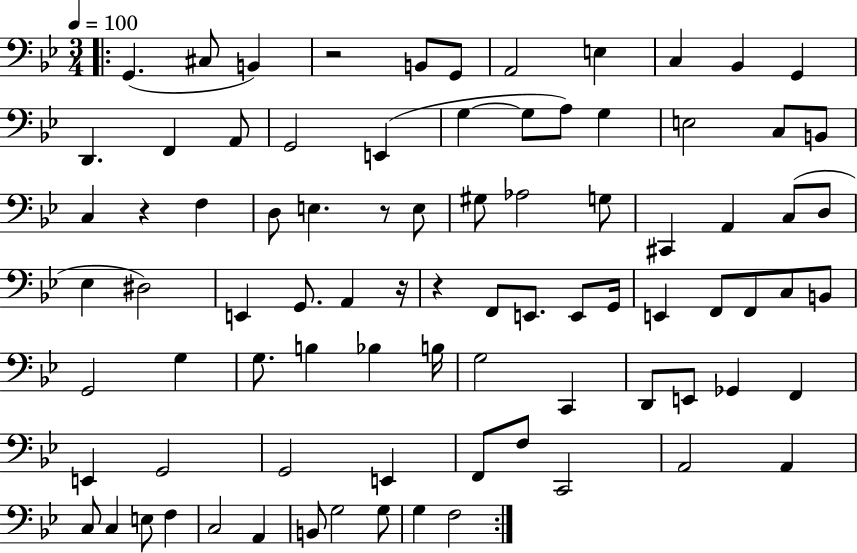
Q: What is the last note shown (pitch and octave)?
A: F3